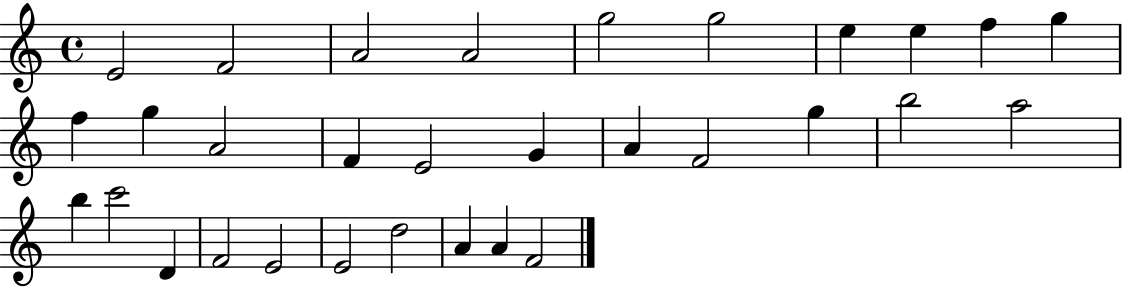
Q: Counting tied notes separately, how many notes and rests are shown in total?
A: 31